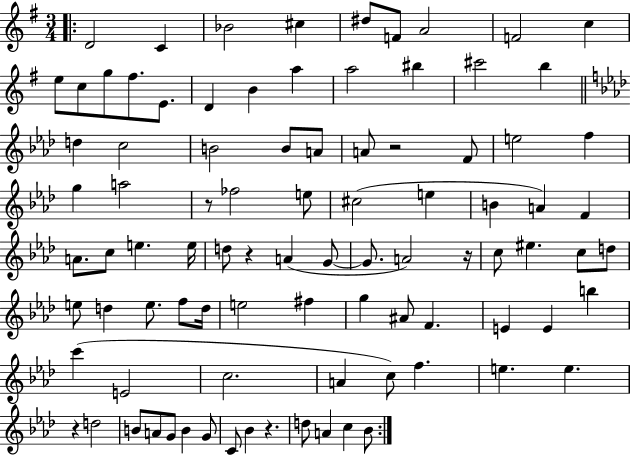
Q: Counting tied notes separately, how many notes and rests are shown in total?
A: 91